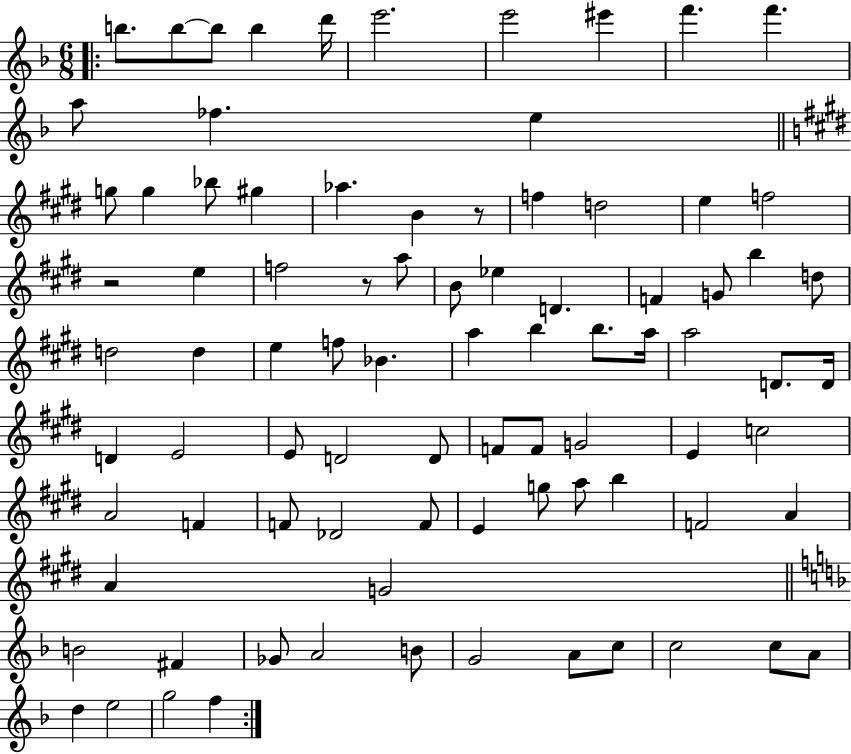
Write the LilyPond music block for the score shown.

{
  \clef treble
  \numericTimeSignature
  \time 6/8
  \key f \major
  \repeat volta 2 { \bar ".|:" b''8. b''8~ b''8 b''4 d'''16 | e'''2. | e'''2 eis'''4 | f'''4. f'''4. | \break a''8 fes''4. e''4 | \bar "||" \break \key e \major g''8 g''4 bes''8 gis''4 | aes''4. b'4 r8 | f''4 d''2 | e''4 f''2 | \break r2 e''4 | f''2 r8 a''8 | b'8 ees''4 d'4. | f'4 g'8 b''4 d''8 | \break d''2 d''4 | e''4 f''8 bes'4. | a''4 b''4 b''8. a''16 | a''2 d'8. d'16 | \break d'4 e'2 | e'8 d'2 d'8 | f'8 f'8 g'2 | e'4 c''2 | \break a'2 f'4 | f'8 des'2 f'8 | e'4 g''8 a''8 b''4 | f'2 a'4 | \break a'4 g'2 | \bar "||" \break \key f \major b'2 fis'4 | ges'8 a'2 b'8 | g'2 a'8 c''8 | c''2 c''8 a'8 | \break d''4 e''2 | g''2 f''4 | }
}